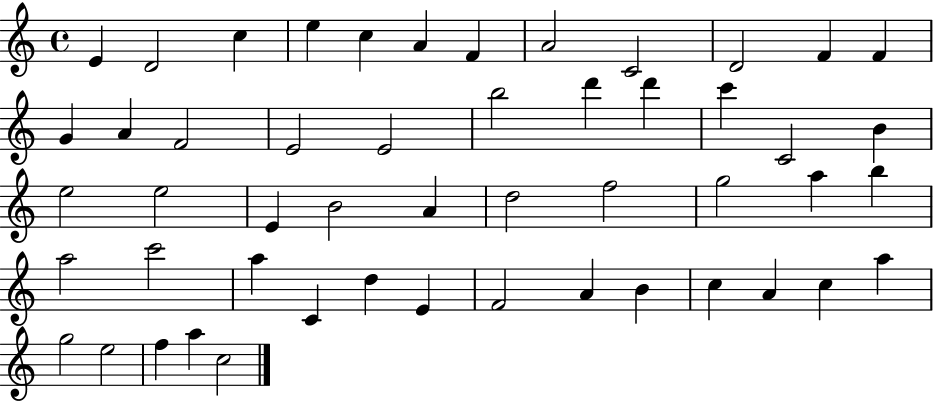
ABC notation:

X:1
T:
M:C
L:1/8
K:C
E2 D4 c2 | e2 c2 A2 F2 | A4 C4 | D4 F2 F2 |
G2 A2 F4 | E4 E4 | b4 d'2 d'2 | c'2 C4 B2 |
e4 e4 | E2 B4 A2 | d4 f4 | g4 a2 b2 |
a4 c'4 | a2 C2 d2 E2 | F4 A2 B2 | c2 A2 c2 a2 |
g4 e4 | f2 a2 c4 |]